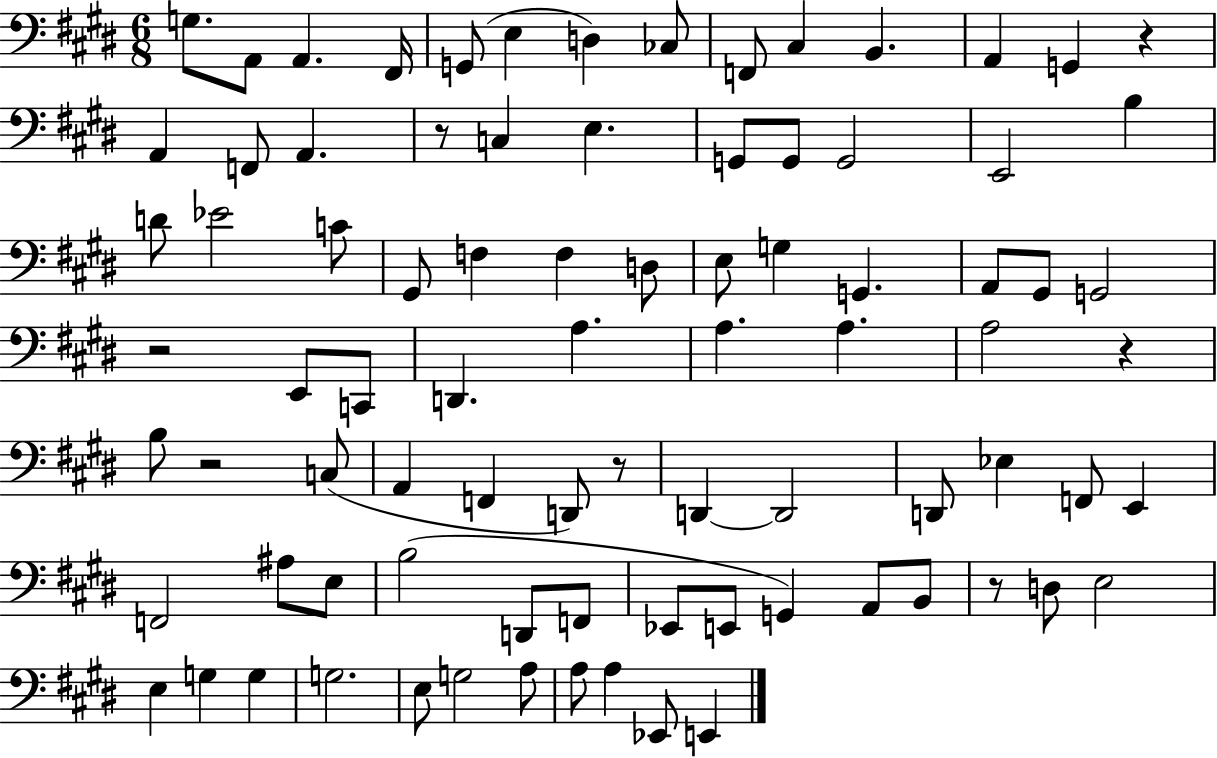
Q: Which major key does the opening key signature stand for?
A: E major